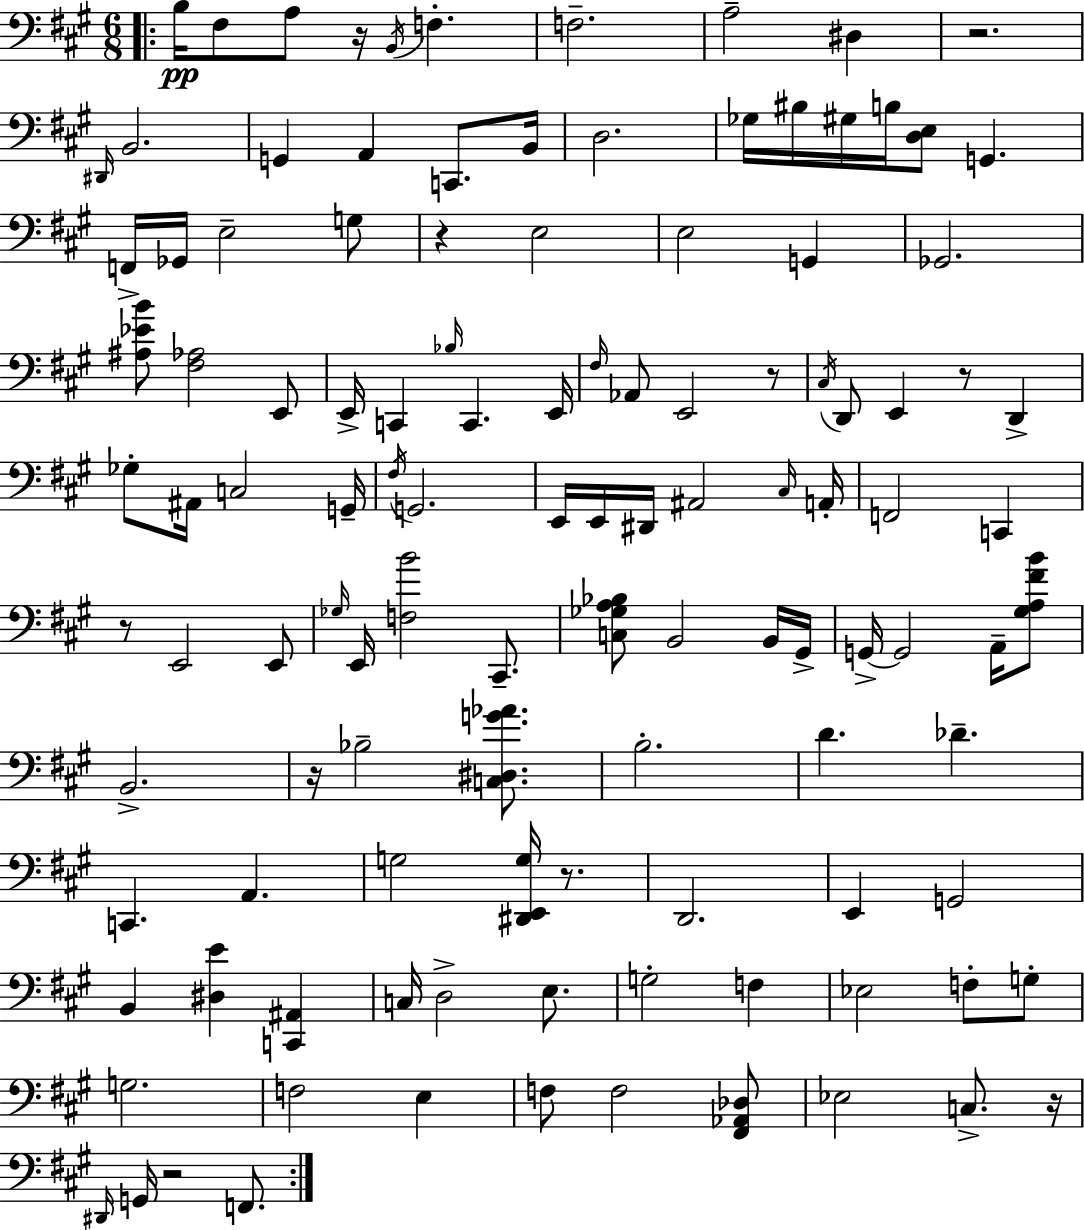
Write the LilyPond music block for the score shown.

{
  \clef bass
  \numericTimeSignature
  \time 6/8
  \key a \major
  \repeat volta 2 { \bar ".|:" b16\pp fis8 a8 r16 \acciaccatura { b,16 } f4.-. | f2.-- | a2-- dis4 | r2. | \break \grace { dis,16 } b,2. | g,4 a,4 c,8. b,16 | d2. | ges16 bis16 gis16 b16 <d e>8 g,4. | \break f,16-> ges,16 e2-- g8 | r4 e2 | e2 g,4 | ges,2. | \break <ais ees' b'>8 <fis aes>2 e,8 | e,16-> c,4 \grace { bes16 } c,4. e,16 | \grace { fis16 } aes,8 e,2 r8 | \acciaccatura { cis16 } d,8 e,4 r8 d,4-> | \break ges8-. ais,16 c2 g,16-- | \acciaccatura { fis16 } g,2. | e,16 e,16 dis,16 ais,2 \grace { cis16 } a,16-. | f,2 c,4 | \break r8 e,2 e,8 | \grace { ges16 } e,16 <f b'>2 cis,8.-- | <c ges a bes>8 b,2 b,16 gis,16-> | g,16->~ g,2 a,16-- <gis a fis' b'>8 | \break b,2.-> | r16 bes2-- <c dis g' aes'>8. | b2.-. | d'4. des'4.-- | \break c,4. a,4. | g2 <dis, e, g>16 r8. | d,2. | e,4 g,2 | \break b,4 <dis e'>4 <c, ais,>4 | c16 d2-> e8. | g2-. f4 | ees2 f8-. g8-. | \break g2. | f2 e4 | f8 f2 <fis, aes, des>8 | ees2 c8.-> r16 | \break \grace { dis,16 } g,16 r2 f,8. | }
}